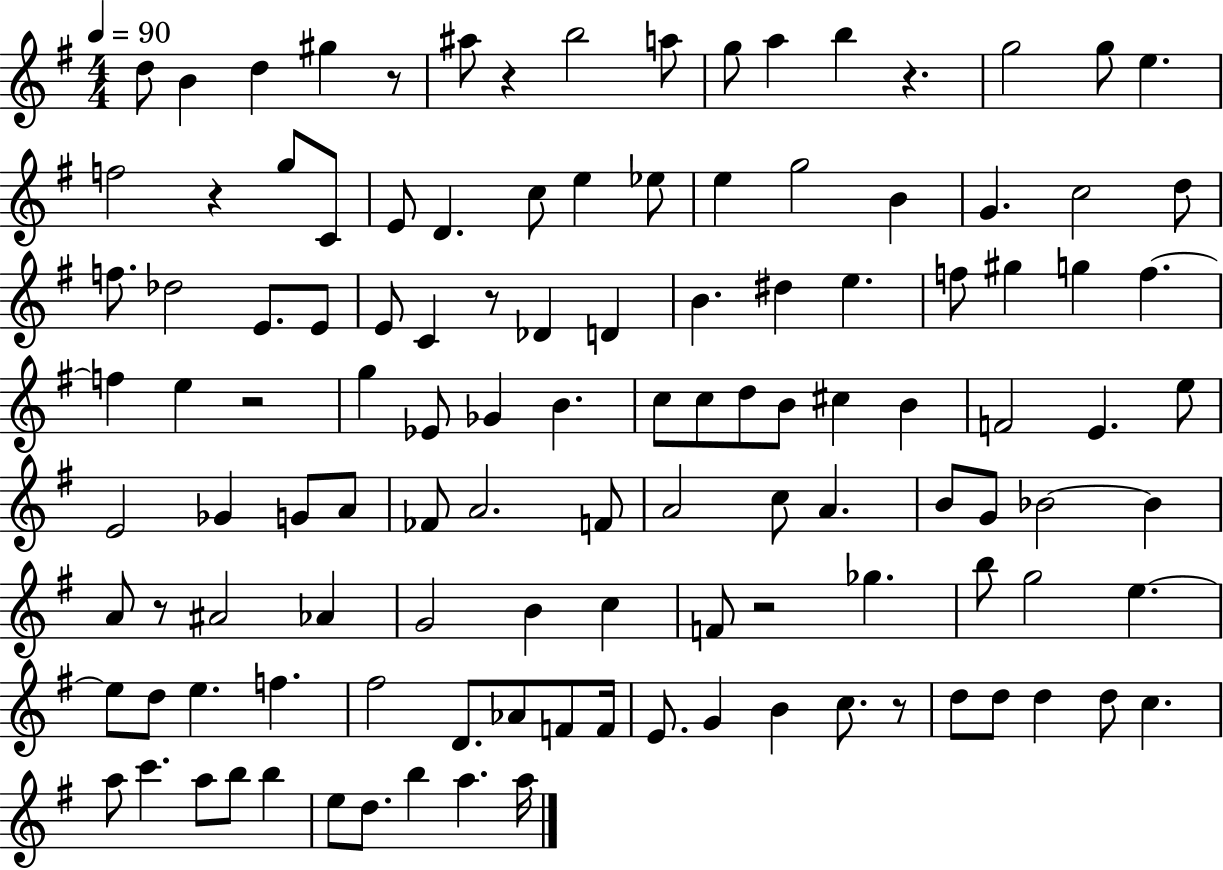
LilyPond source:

{
  \clef treble
  \numericTimeSignature
  \time 4/4
  \key g \major
  \tempo 4 = 90
  d''8 b'4 d''4 gis''4 r8 | ais''8 r4 b''2 a''8 | g''8 a''4 b''4 r4. | g''2 g''8 e''4. | \break f''2 r4 g''8 c'8 | e'8 d'4. c''8 e''4 ees''8 | e''4 g''2 b'4 | g'4. c''2 d''8 | \break f''8. des''2 e'8. e'8 | e'8 c'4 r8 des'4 d'4 | b'4. dis''4 e''4. | f''8 gis''4 g''4 f''4.~ | \break f''4 e''4 r2 | g''4 ees'8 ges'4 b'4. | c''8 c''8 d''8 b'8 cis''4 b'4 | f'2 e'4. e''8 | \break e'2 ges'4 g'8 a'8 | fes'8 a'2. f'8 | a'2 c''8 a'4. | b'8 g'8 bes'2~ bes'4 | \break a'8 r8 ais'2 aes'4 | g'2 b'4 c''4 | f'8 r2 ges''4. | b''8 g''2 e''4.~ | \break e''8 d''8 e''4. f''4. | fis''2 d'8. aes'8 f'8 f'16 | e'8. g'4 b'4 c''8. r8 | d''8 d''8 d''4 d''8 c''4. | \break a''8 c'''4. a''8 b''8 b''4 | e''8 d''8. b''4 a''4. a''16 | \bar "|."
}